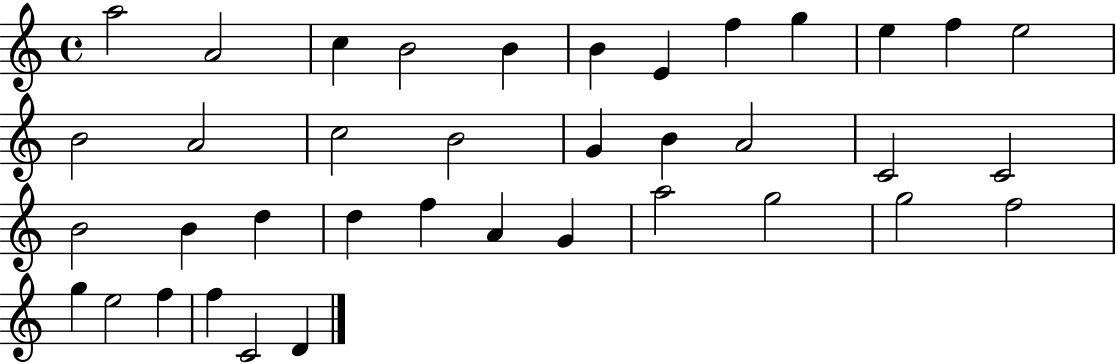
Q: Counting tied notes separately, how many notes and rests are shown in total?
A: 38